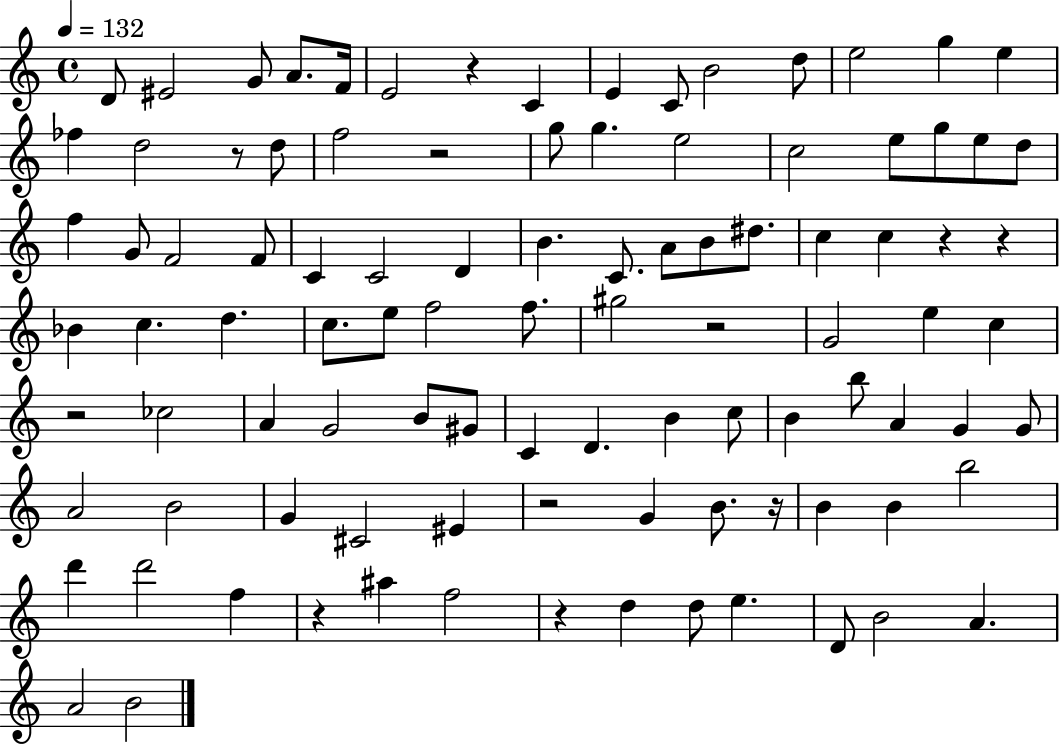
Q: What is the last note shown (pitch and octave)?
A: B4